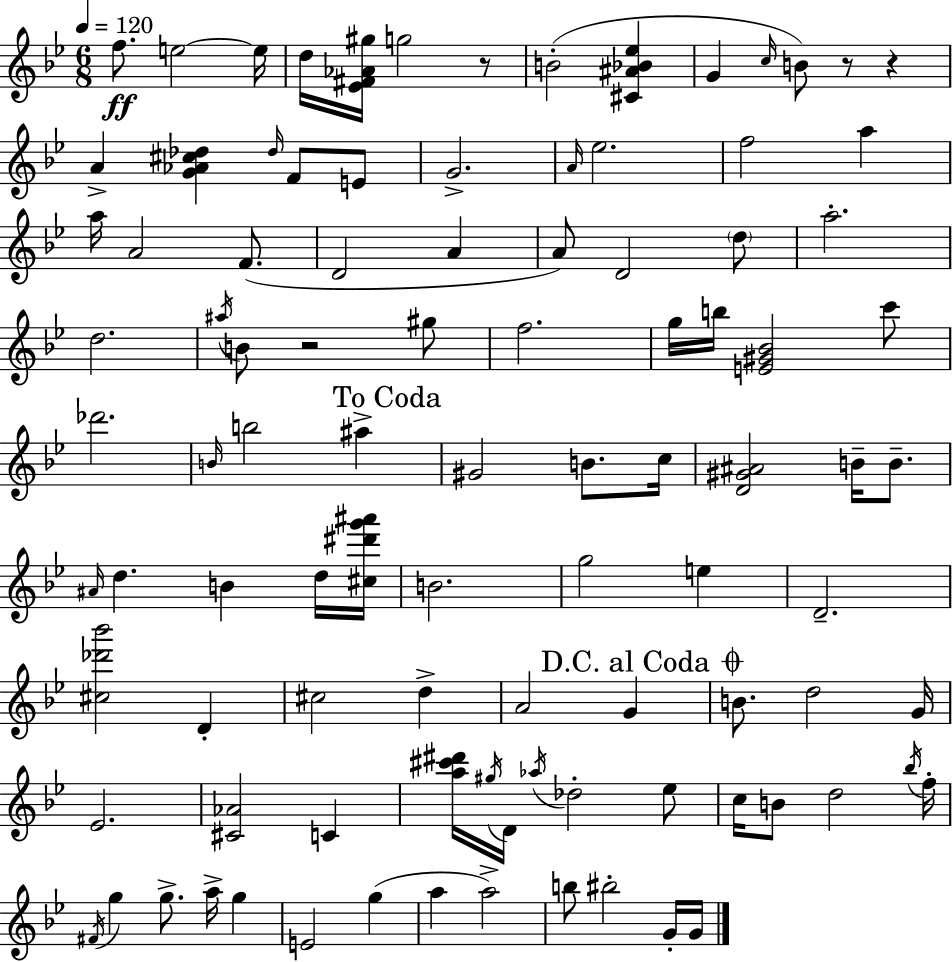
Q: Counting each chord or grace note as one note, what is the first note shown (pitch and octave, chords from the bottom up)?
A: F5